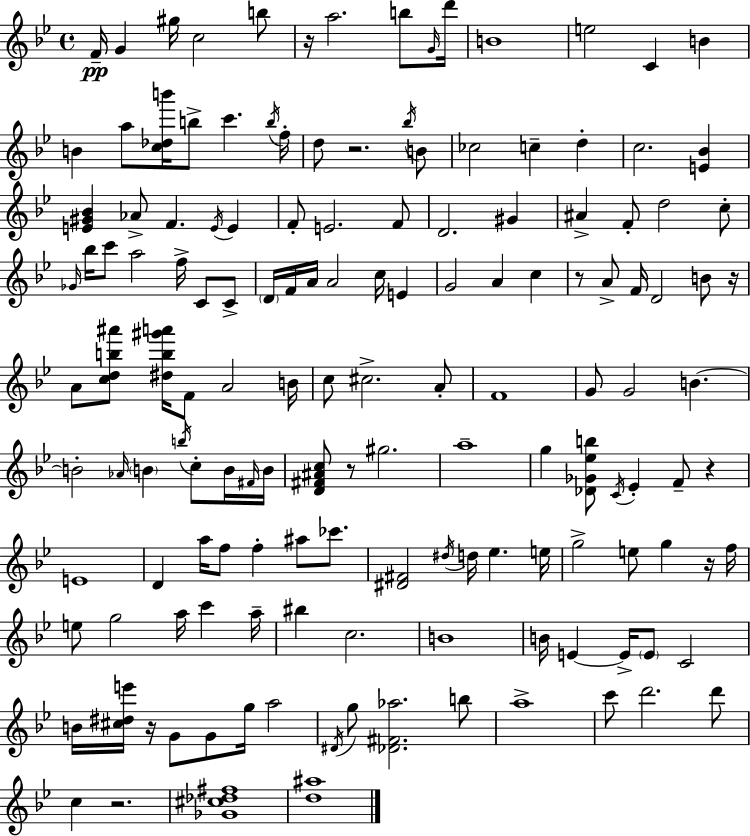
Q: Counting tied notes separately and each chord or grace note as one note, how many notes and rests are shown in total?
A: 146